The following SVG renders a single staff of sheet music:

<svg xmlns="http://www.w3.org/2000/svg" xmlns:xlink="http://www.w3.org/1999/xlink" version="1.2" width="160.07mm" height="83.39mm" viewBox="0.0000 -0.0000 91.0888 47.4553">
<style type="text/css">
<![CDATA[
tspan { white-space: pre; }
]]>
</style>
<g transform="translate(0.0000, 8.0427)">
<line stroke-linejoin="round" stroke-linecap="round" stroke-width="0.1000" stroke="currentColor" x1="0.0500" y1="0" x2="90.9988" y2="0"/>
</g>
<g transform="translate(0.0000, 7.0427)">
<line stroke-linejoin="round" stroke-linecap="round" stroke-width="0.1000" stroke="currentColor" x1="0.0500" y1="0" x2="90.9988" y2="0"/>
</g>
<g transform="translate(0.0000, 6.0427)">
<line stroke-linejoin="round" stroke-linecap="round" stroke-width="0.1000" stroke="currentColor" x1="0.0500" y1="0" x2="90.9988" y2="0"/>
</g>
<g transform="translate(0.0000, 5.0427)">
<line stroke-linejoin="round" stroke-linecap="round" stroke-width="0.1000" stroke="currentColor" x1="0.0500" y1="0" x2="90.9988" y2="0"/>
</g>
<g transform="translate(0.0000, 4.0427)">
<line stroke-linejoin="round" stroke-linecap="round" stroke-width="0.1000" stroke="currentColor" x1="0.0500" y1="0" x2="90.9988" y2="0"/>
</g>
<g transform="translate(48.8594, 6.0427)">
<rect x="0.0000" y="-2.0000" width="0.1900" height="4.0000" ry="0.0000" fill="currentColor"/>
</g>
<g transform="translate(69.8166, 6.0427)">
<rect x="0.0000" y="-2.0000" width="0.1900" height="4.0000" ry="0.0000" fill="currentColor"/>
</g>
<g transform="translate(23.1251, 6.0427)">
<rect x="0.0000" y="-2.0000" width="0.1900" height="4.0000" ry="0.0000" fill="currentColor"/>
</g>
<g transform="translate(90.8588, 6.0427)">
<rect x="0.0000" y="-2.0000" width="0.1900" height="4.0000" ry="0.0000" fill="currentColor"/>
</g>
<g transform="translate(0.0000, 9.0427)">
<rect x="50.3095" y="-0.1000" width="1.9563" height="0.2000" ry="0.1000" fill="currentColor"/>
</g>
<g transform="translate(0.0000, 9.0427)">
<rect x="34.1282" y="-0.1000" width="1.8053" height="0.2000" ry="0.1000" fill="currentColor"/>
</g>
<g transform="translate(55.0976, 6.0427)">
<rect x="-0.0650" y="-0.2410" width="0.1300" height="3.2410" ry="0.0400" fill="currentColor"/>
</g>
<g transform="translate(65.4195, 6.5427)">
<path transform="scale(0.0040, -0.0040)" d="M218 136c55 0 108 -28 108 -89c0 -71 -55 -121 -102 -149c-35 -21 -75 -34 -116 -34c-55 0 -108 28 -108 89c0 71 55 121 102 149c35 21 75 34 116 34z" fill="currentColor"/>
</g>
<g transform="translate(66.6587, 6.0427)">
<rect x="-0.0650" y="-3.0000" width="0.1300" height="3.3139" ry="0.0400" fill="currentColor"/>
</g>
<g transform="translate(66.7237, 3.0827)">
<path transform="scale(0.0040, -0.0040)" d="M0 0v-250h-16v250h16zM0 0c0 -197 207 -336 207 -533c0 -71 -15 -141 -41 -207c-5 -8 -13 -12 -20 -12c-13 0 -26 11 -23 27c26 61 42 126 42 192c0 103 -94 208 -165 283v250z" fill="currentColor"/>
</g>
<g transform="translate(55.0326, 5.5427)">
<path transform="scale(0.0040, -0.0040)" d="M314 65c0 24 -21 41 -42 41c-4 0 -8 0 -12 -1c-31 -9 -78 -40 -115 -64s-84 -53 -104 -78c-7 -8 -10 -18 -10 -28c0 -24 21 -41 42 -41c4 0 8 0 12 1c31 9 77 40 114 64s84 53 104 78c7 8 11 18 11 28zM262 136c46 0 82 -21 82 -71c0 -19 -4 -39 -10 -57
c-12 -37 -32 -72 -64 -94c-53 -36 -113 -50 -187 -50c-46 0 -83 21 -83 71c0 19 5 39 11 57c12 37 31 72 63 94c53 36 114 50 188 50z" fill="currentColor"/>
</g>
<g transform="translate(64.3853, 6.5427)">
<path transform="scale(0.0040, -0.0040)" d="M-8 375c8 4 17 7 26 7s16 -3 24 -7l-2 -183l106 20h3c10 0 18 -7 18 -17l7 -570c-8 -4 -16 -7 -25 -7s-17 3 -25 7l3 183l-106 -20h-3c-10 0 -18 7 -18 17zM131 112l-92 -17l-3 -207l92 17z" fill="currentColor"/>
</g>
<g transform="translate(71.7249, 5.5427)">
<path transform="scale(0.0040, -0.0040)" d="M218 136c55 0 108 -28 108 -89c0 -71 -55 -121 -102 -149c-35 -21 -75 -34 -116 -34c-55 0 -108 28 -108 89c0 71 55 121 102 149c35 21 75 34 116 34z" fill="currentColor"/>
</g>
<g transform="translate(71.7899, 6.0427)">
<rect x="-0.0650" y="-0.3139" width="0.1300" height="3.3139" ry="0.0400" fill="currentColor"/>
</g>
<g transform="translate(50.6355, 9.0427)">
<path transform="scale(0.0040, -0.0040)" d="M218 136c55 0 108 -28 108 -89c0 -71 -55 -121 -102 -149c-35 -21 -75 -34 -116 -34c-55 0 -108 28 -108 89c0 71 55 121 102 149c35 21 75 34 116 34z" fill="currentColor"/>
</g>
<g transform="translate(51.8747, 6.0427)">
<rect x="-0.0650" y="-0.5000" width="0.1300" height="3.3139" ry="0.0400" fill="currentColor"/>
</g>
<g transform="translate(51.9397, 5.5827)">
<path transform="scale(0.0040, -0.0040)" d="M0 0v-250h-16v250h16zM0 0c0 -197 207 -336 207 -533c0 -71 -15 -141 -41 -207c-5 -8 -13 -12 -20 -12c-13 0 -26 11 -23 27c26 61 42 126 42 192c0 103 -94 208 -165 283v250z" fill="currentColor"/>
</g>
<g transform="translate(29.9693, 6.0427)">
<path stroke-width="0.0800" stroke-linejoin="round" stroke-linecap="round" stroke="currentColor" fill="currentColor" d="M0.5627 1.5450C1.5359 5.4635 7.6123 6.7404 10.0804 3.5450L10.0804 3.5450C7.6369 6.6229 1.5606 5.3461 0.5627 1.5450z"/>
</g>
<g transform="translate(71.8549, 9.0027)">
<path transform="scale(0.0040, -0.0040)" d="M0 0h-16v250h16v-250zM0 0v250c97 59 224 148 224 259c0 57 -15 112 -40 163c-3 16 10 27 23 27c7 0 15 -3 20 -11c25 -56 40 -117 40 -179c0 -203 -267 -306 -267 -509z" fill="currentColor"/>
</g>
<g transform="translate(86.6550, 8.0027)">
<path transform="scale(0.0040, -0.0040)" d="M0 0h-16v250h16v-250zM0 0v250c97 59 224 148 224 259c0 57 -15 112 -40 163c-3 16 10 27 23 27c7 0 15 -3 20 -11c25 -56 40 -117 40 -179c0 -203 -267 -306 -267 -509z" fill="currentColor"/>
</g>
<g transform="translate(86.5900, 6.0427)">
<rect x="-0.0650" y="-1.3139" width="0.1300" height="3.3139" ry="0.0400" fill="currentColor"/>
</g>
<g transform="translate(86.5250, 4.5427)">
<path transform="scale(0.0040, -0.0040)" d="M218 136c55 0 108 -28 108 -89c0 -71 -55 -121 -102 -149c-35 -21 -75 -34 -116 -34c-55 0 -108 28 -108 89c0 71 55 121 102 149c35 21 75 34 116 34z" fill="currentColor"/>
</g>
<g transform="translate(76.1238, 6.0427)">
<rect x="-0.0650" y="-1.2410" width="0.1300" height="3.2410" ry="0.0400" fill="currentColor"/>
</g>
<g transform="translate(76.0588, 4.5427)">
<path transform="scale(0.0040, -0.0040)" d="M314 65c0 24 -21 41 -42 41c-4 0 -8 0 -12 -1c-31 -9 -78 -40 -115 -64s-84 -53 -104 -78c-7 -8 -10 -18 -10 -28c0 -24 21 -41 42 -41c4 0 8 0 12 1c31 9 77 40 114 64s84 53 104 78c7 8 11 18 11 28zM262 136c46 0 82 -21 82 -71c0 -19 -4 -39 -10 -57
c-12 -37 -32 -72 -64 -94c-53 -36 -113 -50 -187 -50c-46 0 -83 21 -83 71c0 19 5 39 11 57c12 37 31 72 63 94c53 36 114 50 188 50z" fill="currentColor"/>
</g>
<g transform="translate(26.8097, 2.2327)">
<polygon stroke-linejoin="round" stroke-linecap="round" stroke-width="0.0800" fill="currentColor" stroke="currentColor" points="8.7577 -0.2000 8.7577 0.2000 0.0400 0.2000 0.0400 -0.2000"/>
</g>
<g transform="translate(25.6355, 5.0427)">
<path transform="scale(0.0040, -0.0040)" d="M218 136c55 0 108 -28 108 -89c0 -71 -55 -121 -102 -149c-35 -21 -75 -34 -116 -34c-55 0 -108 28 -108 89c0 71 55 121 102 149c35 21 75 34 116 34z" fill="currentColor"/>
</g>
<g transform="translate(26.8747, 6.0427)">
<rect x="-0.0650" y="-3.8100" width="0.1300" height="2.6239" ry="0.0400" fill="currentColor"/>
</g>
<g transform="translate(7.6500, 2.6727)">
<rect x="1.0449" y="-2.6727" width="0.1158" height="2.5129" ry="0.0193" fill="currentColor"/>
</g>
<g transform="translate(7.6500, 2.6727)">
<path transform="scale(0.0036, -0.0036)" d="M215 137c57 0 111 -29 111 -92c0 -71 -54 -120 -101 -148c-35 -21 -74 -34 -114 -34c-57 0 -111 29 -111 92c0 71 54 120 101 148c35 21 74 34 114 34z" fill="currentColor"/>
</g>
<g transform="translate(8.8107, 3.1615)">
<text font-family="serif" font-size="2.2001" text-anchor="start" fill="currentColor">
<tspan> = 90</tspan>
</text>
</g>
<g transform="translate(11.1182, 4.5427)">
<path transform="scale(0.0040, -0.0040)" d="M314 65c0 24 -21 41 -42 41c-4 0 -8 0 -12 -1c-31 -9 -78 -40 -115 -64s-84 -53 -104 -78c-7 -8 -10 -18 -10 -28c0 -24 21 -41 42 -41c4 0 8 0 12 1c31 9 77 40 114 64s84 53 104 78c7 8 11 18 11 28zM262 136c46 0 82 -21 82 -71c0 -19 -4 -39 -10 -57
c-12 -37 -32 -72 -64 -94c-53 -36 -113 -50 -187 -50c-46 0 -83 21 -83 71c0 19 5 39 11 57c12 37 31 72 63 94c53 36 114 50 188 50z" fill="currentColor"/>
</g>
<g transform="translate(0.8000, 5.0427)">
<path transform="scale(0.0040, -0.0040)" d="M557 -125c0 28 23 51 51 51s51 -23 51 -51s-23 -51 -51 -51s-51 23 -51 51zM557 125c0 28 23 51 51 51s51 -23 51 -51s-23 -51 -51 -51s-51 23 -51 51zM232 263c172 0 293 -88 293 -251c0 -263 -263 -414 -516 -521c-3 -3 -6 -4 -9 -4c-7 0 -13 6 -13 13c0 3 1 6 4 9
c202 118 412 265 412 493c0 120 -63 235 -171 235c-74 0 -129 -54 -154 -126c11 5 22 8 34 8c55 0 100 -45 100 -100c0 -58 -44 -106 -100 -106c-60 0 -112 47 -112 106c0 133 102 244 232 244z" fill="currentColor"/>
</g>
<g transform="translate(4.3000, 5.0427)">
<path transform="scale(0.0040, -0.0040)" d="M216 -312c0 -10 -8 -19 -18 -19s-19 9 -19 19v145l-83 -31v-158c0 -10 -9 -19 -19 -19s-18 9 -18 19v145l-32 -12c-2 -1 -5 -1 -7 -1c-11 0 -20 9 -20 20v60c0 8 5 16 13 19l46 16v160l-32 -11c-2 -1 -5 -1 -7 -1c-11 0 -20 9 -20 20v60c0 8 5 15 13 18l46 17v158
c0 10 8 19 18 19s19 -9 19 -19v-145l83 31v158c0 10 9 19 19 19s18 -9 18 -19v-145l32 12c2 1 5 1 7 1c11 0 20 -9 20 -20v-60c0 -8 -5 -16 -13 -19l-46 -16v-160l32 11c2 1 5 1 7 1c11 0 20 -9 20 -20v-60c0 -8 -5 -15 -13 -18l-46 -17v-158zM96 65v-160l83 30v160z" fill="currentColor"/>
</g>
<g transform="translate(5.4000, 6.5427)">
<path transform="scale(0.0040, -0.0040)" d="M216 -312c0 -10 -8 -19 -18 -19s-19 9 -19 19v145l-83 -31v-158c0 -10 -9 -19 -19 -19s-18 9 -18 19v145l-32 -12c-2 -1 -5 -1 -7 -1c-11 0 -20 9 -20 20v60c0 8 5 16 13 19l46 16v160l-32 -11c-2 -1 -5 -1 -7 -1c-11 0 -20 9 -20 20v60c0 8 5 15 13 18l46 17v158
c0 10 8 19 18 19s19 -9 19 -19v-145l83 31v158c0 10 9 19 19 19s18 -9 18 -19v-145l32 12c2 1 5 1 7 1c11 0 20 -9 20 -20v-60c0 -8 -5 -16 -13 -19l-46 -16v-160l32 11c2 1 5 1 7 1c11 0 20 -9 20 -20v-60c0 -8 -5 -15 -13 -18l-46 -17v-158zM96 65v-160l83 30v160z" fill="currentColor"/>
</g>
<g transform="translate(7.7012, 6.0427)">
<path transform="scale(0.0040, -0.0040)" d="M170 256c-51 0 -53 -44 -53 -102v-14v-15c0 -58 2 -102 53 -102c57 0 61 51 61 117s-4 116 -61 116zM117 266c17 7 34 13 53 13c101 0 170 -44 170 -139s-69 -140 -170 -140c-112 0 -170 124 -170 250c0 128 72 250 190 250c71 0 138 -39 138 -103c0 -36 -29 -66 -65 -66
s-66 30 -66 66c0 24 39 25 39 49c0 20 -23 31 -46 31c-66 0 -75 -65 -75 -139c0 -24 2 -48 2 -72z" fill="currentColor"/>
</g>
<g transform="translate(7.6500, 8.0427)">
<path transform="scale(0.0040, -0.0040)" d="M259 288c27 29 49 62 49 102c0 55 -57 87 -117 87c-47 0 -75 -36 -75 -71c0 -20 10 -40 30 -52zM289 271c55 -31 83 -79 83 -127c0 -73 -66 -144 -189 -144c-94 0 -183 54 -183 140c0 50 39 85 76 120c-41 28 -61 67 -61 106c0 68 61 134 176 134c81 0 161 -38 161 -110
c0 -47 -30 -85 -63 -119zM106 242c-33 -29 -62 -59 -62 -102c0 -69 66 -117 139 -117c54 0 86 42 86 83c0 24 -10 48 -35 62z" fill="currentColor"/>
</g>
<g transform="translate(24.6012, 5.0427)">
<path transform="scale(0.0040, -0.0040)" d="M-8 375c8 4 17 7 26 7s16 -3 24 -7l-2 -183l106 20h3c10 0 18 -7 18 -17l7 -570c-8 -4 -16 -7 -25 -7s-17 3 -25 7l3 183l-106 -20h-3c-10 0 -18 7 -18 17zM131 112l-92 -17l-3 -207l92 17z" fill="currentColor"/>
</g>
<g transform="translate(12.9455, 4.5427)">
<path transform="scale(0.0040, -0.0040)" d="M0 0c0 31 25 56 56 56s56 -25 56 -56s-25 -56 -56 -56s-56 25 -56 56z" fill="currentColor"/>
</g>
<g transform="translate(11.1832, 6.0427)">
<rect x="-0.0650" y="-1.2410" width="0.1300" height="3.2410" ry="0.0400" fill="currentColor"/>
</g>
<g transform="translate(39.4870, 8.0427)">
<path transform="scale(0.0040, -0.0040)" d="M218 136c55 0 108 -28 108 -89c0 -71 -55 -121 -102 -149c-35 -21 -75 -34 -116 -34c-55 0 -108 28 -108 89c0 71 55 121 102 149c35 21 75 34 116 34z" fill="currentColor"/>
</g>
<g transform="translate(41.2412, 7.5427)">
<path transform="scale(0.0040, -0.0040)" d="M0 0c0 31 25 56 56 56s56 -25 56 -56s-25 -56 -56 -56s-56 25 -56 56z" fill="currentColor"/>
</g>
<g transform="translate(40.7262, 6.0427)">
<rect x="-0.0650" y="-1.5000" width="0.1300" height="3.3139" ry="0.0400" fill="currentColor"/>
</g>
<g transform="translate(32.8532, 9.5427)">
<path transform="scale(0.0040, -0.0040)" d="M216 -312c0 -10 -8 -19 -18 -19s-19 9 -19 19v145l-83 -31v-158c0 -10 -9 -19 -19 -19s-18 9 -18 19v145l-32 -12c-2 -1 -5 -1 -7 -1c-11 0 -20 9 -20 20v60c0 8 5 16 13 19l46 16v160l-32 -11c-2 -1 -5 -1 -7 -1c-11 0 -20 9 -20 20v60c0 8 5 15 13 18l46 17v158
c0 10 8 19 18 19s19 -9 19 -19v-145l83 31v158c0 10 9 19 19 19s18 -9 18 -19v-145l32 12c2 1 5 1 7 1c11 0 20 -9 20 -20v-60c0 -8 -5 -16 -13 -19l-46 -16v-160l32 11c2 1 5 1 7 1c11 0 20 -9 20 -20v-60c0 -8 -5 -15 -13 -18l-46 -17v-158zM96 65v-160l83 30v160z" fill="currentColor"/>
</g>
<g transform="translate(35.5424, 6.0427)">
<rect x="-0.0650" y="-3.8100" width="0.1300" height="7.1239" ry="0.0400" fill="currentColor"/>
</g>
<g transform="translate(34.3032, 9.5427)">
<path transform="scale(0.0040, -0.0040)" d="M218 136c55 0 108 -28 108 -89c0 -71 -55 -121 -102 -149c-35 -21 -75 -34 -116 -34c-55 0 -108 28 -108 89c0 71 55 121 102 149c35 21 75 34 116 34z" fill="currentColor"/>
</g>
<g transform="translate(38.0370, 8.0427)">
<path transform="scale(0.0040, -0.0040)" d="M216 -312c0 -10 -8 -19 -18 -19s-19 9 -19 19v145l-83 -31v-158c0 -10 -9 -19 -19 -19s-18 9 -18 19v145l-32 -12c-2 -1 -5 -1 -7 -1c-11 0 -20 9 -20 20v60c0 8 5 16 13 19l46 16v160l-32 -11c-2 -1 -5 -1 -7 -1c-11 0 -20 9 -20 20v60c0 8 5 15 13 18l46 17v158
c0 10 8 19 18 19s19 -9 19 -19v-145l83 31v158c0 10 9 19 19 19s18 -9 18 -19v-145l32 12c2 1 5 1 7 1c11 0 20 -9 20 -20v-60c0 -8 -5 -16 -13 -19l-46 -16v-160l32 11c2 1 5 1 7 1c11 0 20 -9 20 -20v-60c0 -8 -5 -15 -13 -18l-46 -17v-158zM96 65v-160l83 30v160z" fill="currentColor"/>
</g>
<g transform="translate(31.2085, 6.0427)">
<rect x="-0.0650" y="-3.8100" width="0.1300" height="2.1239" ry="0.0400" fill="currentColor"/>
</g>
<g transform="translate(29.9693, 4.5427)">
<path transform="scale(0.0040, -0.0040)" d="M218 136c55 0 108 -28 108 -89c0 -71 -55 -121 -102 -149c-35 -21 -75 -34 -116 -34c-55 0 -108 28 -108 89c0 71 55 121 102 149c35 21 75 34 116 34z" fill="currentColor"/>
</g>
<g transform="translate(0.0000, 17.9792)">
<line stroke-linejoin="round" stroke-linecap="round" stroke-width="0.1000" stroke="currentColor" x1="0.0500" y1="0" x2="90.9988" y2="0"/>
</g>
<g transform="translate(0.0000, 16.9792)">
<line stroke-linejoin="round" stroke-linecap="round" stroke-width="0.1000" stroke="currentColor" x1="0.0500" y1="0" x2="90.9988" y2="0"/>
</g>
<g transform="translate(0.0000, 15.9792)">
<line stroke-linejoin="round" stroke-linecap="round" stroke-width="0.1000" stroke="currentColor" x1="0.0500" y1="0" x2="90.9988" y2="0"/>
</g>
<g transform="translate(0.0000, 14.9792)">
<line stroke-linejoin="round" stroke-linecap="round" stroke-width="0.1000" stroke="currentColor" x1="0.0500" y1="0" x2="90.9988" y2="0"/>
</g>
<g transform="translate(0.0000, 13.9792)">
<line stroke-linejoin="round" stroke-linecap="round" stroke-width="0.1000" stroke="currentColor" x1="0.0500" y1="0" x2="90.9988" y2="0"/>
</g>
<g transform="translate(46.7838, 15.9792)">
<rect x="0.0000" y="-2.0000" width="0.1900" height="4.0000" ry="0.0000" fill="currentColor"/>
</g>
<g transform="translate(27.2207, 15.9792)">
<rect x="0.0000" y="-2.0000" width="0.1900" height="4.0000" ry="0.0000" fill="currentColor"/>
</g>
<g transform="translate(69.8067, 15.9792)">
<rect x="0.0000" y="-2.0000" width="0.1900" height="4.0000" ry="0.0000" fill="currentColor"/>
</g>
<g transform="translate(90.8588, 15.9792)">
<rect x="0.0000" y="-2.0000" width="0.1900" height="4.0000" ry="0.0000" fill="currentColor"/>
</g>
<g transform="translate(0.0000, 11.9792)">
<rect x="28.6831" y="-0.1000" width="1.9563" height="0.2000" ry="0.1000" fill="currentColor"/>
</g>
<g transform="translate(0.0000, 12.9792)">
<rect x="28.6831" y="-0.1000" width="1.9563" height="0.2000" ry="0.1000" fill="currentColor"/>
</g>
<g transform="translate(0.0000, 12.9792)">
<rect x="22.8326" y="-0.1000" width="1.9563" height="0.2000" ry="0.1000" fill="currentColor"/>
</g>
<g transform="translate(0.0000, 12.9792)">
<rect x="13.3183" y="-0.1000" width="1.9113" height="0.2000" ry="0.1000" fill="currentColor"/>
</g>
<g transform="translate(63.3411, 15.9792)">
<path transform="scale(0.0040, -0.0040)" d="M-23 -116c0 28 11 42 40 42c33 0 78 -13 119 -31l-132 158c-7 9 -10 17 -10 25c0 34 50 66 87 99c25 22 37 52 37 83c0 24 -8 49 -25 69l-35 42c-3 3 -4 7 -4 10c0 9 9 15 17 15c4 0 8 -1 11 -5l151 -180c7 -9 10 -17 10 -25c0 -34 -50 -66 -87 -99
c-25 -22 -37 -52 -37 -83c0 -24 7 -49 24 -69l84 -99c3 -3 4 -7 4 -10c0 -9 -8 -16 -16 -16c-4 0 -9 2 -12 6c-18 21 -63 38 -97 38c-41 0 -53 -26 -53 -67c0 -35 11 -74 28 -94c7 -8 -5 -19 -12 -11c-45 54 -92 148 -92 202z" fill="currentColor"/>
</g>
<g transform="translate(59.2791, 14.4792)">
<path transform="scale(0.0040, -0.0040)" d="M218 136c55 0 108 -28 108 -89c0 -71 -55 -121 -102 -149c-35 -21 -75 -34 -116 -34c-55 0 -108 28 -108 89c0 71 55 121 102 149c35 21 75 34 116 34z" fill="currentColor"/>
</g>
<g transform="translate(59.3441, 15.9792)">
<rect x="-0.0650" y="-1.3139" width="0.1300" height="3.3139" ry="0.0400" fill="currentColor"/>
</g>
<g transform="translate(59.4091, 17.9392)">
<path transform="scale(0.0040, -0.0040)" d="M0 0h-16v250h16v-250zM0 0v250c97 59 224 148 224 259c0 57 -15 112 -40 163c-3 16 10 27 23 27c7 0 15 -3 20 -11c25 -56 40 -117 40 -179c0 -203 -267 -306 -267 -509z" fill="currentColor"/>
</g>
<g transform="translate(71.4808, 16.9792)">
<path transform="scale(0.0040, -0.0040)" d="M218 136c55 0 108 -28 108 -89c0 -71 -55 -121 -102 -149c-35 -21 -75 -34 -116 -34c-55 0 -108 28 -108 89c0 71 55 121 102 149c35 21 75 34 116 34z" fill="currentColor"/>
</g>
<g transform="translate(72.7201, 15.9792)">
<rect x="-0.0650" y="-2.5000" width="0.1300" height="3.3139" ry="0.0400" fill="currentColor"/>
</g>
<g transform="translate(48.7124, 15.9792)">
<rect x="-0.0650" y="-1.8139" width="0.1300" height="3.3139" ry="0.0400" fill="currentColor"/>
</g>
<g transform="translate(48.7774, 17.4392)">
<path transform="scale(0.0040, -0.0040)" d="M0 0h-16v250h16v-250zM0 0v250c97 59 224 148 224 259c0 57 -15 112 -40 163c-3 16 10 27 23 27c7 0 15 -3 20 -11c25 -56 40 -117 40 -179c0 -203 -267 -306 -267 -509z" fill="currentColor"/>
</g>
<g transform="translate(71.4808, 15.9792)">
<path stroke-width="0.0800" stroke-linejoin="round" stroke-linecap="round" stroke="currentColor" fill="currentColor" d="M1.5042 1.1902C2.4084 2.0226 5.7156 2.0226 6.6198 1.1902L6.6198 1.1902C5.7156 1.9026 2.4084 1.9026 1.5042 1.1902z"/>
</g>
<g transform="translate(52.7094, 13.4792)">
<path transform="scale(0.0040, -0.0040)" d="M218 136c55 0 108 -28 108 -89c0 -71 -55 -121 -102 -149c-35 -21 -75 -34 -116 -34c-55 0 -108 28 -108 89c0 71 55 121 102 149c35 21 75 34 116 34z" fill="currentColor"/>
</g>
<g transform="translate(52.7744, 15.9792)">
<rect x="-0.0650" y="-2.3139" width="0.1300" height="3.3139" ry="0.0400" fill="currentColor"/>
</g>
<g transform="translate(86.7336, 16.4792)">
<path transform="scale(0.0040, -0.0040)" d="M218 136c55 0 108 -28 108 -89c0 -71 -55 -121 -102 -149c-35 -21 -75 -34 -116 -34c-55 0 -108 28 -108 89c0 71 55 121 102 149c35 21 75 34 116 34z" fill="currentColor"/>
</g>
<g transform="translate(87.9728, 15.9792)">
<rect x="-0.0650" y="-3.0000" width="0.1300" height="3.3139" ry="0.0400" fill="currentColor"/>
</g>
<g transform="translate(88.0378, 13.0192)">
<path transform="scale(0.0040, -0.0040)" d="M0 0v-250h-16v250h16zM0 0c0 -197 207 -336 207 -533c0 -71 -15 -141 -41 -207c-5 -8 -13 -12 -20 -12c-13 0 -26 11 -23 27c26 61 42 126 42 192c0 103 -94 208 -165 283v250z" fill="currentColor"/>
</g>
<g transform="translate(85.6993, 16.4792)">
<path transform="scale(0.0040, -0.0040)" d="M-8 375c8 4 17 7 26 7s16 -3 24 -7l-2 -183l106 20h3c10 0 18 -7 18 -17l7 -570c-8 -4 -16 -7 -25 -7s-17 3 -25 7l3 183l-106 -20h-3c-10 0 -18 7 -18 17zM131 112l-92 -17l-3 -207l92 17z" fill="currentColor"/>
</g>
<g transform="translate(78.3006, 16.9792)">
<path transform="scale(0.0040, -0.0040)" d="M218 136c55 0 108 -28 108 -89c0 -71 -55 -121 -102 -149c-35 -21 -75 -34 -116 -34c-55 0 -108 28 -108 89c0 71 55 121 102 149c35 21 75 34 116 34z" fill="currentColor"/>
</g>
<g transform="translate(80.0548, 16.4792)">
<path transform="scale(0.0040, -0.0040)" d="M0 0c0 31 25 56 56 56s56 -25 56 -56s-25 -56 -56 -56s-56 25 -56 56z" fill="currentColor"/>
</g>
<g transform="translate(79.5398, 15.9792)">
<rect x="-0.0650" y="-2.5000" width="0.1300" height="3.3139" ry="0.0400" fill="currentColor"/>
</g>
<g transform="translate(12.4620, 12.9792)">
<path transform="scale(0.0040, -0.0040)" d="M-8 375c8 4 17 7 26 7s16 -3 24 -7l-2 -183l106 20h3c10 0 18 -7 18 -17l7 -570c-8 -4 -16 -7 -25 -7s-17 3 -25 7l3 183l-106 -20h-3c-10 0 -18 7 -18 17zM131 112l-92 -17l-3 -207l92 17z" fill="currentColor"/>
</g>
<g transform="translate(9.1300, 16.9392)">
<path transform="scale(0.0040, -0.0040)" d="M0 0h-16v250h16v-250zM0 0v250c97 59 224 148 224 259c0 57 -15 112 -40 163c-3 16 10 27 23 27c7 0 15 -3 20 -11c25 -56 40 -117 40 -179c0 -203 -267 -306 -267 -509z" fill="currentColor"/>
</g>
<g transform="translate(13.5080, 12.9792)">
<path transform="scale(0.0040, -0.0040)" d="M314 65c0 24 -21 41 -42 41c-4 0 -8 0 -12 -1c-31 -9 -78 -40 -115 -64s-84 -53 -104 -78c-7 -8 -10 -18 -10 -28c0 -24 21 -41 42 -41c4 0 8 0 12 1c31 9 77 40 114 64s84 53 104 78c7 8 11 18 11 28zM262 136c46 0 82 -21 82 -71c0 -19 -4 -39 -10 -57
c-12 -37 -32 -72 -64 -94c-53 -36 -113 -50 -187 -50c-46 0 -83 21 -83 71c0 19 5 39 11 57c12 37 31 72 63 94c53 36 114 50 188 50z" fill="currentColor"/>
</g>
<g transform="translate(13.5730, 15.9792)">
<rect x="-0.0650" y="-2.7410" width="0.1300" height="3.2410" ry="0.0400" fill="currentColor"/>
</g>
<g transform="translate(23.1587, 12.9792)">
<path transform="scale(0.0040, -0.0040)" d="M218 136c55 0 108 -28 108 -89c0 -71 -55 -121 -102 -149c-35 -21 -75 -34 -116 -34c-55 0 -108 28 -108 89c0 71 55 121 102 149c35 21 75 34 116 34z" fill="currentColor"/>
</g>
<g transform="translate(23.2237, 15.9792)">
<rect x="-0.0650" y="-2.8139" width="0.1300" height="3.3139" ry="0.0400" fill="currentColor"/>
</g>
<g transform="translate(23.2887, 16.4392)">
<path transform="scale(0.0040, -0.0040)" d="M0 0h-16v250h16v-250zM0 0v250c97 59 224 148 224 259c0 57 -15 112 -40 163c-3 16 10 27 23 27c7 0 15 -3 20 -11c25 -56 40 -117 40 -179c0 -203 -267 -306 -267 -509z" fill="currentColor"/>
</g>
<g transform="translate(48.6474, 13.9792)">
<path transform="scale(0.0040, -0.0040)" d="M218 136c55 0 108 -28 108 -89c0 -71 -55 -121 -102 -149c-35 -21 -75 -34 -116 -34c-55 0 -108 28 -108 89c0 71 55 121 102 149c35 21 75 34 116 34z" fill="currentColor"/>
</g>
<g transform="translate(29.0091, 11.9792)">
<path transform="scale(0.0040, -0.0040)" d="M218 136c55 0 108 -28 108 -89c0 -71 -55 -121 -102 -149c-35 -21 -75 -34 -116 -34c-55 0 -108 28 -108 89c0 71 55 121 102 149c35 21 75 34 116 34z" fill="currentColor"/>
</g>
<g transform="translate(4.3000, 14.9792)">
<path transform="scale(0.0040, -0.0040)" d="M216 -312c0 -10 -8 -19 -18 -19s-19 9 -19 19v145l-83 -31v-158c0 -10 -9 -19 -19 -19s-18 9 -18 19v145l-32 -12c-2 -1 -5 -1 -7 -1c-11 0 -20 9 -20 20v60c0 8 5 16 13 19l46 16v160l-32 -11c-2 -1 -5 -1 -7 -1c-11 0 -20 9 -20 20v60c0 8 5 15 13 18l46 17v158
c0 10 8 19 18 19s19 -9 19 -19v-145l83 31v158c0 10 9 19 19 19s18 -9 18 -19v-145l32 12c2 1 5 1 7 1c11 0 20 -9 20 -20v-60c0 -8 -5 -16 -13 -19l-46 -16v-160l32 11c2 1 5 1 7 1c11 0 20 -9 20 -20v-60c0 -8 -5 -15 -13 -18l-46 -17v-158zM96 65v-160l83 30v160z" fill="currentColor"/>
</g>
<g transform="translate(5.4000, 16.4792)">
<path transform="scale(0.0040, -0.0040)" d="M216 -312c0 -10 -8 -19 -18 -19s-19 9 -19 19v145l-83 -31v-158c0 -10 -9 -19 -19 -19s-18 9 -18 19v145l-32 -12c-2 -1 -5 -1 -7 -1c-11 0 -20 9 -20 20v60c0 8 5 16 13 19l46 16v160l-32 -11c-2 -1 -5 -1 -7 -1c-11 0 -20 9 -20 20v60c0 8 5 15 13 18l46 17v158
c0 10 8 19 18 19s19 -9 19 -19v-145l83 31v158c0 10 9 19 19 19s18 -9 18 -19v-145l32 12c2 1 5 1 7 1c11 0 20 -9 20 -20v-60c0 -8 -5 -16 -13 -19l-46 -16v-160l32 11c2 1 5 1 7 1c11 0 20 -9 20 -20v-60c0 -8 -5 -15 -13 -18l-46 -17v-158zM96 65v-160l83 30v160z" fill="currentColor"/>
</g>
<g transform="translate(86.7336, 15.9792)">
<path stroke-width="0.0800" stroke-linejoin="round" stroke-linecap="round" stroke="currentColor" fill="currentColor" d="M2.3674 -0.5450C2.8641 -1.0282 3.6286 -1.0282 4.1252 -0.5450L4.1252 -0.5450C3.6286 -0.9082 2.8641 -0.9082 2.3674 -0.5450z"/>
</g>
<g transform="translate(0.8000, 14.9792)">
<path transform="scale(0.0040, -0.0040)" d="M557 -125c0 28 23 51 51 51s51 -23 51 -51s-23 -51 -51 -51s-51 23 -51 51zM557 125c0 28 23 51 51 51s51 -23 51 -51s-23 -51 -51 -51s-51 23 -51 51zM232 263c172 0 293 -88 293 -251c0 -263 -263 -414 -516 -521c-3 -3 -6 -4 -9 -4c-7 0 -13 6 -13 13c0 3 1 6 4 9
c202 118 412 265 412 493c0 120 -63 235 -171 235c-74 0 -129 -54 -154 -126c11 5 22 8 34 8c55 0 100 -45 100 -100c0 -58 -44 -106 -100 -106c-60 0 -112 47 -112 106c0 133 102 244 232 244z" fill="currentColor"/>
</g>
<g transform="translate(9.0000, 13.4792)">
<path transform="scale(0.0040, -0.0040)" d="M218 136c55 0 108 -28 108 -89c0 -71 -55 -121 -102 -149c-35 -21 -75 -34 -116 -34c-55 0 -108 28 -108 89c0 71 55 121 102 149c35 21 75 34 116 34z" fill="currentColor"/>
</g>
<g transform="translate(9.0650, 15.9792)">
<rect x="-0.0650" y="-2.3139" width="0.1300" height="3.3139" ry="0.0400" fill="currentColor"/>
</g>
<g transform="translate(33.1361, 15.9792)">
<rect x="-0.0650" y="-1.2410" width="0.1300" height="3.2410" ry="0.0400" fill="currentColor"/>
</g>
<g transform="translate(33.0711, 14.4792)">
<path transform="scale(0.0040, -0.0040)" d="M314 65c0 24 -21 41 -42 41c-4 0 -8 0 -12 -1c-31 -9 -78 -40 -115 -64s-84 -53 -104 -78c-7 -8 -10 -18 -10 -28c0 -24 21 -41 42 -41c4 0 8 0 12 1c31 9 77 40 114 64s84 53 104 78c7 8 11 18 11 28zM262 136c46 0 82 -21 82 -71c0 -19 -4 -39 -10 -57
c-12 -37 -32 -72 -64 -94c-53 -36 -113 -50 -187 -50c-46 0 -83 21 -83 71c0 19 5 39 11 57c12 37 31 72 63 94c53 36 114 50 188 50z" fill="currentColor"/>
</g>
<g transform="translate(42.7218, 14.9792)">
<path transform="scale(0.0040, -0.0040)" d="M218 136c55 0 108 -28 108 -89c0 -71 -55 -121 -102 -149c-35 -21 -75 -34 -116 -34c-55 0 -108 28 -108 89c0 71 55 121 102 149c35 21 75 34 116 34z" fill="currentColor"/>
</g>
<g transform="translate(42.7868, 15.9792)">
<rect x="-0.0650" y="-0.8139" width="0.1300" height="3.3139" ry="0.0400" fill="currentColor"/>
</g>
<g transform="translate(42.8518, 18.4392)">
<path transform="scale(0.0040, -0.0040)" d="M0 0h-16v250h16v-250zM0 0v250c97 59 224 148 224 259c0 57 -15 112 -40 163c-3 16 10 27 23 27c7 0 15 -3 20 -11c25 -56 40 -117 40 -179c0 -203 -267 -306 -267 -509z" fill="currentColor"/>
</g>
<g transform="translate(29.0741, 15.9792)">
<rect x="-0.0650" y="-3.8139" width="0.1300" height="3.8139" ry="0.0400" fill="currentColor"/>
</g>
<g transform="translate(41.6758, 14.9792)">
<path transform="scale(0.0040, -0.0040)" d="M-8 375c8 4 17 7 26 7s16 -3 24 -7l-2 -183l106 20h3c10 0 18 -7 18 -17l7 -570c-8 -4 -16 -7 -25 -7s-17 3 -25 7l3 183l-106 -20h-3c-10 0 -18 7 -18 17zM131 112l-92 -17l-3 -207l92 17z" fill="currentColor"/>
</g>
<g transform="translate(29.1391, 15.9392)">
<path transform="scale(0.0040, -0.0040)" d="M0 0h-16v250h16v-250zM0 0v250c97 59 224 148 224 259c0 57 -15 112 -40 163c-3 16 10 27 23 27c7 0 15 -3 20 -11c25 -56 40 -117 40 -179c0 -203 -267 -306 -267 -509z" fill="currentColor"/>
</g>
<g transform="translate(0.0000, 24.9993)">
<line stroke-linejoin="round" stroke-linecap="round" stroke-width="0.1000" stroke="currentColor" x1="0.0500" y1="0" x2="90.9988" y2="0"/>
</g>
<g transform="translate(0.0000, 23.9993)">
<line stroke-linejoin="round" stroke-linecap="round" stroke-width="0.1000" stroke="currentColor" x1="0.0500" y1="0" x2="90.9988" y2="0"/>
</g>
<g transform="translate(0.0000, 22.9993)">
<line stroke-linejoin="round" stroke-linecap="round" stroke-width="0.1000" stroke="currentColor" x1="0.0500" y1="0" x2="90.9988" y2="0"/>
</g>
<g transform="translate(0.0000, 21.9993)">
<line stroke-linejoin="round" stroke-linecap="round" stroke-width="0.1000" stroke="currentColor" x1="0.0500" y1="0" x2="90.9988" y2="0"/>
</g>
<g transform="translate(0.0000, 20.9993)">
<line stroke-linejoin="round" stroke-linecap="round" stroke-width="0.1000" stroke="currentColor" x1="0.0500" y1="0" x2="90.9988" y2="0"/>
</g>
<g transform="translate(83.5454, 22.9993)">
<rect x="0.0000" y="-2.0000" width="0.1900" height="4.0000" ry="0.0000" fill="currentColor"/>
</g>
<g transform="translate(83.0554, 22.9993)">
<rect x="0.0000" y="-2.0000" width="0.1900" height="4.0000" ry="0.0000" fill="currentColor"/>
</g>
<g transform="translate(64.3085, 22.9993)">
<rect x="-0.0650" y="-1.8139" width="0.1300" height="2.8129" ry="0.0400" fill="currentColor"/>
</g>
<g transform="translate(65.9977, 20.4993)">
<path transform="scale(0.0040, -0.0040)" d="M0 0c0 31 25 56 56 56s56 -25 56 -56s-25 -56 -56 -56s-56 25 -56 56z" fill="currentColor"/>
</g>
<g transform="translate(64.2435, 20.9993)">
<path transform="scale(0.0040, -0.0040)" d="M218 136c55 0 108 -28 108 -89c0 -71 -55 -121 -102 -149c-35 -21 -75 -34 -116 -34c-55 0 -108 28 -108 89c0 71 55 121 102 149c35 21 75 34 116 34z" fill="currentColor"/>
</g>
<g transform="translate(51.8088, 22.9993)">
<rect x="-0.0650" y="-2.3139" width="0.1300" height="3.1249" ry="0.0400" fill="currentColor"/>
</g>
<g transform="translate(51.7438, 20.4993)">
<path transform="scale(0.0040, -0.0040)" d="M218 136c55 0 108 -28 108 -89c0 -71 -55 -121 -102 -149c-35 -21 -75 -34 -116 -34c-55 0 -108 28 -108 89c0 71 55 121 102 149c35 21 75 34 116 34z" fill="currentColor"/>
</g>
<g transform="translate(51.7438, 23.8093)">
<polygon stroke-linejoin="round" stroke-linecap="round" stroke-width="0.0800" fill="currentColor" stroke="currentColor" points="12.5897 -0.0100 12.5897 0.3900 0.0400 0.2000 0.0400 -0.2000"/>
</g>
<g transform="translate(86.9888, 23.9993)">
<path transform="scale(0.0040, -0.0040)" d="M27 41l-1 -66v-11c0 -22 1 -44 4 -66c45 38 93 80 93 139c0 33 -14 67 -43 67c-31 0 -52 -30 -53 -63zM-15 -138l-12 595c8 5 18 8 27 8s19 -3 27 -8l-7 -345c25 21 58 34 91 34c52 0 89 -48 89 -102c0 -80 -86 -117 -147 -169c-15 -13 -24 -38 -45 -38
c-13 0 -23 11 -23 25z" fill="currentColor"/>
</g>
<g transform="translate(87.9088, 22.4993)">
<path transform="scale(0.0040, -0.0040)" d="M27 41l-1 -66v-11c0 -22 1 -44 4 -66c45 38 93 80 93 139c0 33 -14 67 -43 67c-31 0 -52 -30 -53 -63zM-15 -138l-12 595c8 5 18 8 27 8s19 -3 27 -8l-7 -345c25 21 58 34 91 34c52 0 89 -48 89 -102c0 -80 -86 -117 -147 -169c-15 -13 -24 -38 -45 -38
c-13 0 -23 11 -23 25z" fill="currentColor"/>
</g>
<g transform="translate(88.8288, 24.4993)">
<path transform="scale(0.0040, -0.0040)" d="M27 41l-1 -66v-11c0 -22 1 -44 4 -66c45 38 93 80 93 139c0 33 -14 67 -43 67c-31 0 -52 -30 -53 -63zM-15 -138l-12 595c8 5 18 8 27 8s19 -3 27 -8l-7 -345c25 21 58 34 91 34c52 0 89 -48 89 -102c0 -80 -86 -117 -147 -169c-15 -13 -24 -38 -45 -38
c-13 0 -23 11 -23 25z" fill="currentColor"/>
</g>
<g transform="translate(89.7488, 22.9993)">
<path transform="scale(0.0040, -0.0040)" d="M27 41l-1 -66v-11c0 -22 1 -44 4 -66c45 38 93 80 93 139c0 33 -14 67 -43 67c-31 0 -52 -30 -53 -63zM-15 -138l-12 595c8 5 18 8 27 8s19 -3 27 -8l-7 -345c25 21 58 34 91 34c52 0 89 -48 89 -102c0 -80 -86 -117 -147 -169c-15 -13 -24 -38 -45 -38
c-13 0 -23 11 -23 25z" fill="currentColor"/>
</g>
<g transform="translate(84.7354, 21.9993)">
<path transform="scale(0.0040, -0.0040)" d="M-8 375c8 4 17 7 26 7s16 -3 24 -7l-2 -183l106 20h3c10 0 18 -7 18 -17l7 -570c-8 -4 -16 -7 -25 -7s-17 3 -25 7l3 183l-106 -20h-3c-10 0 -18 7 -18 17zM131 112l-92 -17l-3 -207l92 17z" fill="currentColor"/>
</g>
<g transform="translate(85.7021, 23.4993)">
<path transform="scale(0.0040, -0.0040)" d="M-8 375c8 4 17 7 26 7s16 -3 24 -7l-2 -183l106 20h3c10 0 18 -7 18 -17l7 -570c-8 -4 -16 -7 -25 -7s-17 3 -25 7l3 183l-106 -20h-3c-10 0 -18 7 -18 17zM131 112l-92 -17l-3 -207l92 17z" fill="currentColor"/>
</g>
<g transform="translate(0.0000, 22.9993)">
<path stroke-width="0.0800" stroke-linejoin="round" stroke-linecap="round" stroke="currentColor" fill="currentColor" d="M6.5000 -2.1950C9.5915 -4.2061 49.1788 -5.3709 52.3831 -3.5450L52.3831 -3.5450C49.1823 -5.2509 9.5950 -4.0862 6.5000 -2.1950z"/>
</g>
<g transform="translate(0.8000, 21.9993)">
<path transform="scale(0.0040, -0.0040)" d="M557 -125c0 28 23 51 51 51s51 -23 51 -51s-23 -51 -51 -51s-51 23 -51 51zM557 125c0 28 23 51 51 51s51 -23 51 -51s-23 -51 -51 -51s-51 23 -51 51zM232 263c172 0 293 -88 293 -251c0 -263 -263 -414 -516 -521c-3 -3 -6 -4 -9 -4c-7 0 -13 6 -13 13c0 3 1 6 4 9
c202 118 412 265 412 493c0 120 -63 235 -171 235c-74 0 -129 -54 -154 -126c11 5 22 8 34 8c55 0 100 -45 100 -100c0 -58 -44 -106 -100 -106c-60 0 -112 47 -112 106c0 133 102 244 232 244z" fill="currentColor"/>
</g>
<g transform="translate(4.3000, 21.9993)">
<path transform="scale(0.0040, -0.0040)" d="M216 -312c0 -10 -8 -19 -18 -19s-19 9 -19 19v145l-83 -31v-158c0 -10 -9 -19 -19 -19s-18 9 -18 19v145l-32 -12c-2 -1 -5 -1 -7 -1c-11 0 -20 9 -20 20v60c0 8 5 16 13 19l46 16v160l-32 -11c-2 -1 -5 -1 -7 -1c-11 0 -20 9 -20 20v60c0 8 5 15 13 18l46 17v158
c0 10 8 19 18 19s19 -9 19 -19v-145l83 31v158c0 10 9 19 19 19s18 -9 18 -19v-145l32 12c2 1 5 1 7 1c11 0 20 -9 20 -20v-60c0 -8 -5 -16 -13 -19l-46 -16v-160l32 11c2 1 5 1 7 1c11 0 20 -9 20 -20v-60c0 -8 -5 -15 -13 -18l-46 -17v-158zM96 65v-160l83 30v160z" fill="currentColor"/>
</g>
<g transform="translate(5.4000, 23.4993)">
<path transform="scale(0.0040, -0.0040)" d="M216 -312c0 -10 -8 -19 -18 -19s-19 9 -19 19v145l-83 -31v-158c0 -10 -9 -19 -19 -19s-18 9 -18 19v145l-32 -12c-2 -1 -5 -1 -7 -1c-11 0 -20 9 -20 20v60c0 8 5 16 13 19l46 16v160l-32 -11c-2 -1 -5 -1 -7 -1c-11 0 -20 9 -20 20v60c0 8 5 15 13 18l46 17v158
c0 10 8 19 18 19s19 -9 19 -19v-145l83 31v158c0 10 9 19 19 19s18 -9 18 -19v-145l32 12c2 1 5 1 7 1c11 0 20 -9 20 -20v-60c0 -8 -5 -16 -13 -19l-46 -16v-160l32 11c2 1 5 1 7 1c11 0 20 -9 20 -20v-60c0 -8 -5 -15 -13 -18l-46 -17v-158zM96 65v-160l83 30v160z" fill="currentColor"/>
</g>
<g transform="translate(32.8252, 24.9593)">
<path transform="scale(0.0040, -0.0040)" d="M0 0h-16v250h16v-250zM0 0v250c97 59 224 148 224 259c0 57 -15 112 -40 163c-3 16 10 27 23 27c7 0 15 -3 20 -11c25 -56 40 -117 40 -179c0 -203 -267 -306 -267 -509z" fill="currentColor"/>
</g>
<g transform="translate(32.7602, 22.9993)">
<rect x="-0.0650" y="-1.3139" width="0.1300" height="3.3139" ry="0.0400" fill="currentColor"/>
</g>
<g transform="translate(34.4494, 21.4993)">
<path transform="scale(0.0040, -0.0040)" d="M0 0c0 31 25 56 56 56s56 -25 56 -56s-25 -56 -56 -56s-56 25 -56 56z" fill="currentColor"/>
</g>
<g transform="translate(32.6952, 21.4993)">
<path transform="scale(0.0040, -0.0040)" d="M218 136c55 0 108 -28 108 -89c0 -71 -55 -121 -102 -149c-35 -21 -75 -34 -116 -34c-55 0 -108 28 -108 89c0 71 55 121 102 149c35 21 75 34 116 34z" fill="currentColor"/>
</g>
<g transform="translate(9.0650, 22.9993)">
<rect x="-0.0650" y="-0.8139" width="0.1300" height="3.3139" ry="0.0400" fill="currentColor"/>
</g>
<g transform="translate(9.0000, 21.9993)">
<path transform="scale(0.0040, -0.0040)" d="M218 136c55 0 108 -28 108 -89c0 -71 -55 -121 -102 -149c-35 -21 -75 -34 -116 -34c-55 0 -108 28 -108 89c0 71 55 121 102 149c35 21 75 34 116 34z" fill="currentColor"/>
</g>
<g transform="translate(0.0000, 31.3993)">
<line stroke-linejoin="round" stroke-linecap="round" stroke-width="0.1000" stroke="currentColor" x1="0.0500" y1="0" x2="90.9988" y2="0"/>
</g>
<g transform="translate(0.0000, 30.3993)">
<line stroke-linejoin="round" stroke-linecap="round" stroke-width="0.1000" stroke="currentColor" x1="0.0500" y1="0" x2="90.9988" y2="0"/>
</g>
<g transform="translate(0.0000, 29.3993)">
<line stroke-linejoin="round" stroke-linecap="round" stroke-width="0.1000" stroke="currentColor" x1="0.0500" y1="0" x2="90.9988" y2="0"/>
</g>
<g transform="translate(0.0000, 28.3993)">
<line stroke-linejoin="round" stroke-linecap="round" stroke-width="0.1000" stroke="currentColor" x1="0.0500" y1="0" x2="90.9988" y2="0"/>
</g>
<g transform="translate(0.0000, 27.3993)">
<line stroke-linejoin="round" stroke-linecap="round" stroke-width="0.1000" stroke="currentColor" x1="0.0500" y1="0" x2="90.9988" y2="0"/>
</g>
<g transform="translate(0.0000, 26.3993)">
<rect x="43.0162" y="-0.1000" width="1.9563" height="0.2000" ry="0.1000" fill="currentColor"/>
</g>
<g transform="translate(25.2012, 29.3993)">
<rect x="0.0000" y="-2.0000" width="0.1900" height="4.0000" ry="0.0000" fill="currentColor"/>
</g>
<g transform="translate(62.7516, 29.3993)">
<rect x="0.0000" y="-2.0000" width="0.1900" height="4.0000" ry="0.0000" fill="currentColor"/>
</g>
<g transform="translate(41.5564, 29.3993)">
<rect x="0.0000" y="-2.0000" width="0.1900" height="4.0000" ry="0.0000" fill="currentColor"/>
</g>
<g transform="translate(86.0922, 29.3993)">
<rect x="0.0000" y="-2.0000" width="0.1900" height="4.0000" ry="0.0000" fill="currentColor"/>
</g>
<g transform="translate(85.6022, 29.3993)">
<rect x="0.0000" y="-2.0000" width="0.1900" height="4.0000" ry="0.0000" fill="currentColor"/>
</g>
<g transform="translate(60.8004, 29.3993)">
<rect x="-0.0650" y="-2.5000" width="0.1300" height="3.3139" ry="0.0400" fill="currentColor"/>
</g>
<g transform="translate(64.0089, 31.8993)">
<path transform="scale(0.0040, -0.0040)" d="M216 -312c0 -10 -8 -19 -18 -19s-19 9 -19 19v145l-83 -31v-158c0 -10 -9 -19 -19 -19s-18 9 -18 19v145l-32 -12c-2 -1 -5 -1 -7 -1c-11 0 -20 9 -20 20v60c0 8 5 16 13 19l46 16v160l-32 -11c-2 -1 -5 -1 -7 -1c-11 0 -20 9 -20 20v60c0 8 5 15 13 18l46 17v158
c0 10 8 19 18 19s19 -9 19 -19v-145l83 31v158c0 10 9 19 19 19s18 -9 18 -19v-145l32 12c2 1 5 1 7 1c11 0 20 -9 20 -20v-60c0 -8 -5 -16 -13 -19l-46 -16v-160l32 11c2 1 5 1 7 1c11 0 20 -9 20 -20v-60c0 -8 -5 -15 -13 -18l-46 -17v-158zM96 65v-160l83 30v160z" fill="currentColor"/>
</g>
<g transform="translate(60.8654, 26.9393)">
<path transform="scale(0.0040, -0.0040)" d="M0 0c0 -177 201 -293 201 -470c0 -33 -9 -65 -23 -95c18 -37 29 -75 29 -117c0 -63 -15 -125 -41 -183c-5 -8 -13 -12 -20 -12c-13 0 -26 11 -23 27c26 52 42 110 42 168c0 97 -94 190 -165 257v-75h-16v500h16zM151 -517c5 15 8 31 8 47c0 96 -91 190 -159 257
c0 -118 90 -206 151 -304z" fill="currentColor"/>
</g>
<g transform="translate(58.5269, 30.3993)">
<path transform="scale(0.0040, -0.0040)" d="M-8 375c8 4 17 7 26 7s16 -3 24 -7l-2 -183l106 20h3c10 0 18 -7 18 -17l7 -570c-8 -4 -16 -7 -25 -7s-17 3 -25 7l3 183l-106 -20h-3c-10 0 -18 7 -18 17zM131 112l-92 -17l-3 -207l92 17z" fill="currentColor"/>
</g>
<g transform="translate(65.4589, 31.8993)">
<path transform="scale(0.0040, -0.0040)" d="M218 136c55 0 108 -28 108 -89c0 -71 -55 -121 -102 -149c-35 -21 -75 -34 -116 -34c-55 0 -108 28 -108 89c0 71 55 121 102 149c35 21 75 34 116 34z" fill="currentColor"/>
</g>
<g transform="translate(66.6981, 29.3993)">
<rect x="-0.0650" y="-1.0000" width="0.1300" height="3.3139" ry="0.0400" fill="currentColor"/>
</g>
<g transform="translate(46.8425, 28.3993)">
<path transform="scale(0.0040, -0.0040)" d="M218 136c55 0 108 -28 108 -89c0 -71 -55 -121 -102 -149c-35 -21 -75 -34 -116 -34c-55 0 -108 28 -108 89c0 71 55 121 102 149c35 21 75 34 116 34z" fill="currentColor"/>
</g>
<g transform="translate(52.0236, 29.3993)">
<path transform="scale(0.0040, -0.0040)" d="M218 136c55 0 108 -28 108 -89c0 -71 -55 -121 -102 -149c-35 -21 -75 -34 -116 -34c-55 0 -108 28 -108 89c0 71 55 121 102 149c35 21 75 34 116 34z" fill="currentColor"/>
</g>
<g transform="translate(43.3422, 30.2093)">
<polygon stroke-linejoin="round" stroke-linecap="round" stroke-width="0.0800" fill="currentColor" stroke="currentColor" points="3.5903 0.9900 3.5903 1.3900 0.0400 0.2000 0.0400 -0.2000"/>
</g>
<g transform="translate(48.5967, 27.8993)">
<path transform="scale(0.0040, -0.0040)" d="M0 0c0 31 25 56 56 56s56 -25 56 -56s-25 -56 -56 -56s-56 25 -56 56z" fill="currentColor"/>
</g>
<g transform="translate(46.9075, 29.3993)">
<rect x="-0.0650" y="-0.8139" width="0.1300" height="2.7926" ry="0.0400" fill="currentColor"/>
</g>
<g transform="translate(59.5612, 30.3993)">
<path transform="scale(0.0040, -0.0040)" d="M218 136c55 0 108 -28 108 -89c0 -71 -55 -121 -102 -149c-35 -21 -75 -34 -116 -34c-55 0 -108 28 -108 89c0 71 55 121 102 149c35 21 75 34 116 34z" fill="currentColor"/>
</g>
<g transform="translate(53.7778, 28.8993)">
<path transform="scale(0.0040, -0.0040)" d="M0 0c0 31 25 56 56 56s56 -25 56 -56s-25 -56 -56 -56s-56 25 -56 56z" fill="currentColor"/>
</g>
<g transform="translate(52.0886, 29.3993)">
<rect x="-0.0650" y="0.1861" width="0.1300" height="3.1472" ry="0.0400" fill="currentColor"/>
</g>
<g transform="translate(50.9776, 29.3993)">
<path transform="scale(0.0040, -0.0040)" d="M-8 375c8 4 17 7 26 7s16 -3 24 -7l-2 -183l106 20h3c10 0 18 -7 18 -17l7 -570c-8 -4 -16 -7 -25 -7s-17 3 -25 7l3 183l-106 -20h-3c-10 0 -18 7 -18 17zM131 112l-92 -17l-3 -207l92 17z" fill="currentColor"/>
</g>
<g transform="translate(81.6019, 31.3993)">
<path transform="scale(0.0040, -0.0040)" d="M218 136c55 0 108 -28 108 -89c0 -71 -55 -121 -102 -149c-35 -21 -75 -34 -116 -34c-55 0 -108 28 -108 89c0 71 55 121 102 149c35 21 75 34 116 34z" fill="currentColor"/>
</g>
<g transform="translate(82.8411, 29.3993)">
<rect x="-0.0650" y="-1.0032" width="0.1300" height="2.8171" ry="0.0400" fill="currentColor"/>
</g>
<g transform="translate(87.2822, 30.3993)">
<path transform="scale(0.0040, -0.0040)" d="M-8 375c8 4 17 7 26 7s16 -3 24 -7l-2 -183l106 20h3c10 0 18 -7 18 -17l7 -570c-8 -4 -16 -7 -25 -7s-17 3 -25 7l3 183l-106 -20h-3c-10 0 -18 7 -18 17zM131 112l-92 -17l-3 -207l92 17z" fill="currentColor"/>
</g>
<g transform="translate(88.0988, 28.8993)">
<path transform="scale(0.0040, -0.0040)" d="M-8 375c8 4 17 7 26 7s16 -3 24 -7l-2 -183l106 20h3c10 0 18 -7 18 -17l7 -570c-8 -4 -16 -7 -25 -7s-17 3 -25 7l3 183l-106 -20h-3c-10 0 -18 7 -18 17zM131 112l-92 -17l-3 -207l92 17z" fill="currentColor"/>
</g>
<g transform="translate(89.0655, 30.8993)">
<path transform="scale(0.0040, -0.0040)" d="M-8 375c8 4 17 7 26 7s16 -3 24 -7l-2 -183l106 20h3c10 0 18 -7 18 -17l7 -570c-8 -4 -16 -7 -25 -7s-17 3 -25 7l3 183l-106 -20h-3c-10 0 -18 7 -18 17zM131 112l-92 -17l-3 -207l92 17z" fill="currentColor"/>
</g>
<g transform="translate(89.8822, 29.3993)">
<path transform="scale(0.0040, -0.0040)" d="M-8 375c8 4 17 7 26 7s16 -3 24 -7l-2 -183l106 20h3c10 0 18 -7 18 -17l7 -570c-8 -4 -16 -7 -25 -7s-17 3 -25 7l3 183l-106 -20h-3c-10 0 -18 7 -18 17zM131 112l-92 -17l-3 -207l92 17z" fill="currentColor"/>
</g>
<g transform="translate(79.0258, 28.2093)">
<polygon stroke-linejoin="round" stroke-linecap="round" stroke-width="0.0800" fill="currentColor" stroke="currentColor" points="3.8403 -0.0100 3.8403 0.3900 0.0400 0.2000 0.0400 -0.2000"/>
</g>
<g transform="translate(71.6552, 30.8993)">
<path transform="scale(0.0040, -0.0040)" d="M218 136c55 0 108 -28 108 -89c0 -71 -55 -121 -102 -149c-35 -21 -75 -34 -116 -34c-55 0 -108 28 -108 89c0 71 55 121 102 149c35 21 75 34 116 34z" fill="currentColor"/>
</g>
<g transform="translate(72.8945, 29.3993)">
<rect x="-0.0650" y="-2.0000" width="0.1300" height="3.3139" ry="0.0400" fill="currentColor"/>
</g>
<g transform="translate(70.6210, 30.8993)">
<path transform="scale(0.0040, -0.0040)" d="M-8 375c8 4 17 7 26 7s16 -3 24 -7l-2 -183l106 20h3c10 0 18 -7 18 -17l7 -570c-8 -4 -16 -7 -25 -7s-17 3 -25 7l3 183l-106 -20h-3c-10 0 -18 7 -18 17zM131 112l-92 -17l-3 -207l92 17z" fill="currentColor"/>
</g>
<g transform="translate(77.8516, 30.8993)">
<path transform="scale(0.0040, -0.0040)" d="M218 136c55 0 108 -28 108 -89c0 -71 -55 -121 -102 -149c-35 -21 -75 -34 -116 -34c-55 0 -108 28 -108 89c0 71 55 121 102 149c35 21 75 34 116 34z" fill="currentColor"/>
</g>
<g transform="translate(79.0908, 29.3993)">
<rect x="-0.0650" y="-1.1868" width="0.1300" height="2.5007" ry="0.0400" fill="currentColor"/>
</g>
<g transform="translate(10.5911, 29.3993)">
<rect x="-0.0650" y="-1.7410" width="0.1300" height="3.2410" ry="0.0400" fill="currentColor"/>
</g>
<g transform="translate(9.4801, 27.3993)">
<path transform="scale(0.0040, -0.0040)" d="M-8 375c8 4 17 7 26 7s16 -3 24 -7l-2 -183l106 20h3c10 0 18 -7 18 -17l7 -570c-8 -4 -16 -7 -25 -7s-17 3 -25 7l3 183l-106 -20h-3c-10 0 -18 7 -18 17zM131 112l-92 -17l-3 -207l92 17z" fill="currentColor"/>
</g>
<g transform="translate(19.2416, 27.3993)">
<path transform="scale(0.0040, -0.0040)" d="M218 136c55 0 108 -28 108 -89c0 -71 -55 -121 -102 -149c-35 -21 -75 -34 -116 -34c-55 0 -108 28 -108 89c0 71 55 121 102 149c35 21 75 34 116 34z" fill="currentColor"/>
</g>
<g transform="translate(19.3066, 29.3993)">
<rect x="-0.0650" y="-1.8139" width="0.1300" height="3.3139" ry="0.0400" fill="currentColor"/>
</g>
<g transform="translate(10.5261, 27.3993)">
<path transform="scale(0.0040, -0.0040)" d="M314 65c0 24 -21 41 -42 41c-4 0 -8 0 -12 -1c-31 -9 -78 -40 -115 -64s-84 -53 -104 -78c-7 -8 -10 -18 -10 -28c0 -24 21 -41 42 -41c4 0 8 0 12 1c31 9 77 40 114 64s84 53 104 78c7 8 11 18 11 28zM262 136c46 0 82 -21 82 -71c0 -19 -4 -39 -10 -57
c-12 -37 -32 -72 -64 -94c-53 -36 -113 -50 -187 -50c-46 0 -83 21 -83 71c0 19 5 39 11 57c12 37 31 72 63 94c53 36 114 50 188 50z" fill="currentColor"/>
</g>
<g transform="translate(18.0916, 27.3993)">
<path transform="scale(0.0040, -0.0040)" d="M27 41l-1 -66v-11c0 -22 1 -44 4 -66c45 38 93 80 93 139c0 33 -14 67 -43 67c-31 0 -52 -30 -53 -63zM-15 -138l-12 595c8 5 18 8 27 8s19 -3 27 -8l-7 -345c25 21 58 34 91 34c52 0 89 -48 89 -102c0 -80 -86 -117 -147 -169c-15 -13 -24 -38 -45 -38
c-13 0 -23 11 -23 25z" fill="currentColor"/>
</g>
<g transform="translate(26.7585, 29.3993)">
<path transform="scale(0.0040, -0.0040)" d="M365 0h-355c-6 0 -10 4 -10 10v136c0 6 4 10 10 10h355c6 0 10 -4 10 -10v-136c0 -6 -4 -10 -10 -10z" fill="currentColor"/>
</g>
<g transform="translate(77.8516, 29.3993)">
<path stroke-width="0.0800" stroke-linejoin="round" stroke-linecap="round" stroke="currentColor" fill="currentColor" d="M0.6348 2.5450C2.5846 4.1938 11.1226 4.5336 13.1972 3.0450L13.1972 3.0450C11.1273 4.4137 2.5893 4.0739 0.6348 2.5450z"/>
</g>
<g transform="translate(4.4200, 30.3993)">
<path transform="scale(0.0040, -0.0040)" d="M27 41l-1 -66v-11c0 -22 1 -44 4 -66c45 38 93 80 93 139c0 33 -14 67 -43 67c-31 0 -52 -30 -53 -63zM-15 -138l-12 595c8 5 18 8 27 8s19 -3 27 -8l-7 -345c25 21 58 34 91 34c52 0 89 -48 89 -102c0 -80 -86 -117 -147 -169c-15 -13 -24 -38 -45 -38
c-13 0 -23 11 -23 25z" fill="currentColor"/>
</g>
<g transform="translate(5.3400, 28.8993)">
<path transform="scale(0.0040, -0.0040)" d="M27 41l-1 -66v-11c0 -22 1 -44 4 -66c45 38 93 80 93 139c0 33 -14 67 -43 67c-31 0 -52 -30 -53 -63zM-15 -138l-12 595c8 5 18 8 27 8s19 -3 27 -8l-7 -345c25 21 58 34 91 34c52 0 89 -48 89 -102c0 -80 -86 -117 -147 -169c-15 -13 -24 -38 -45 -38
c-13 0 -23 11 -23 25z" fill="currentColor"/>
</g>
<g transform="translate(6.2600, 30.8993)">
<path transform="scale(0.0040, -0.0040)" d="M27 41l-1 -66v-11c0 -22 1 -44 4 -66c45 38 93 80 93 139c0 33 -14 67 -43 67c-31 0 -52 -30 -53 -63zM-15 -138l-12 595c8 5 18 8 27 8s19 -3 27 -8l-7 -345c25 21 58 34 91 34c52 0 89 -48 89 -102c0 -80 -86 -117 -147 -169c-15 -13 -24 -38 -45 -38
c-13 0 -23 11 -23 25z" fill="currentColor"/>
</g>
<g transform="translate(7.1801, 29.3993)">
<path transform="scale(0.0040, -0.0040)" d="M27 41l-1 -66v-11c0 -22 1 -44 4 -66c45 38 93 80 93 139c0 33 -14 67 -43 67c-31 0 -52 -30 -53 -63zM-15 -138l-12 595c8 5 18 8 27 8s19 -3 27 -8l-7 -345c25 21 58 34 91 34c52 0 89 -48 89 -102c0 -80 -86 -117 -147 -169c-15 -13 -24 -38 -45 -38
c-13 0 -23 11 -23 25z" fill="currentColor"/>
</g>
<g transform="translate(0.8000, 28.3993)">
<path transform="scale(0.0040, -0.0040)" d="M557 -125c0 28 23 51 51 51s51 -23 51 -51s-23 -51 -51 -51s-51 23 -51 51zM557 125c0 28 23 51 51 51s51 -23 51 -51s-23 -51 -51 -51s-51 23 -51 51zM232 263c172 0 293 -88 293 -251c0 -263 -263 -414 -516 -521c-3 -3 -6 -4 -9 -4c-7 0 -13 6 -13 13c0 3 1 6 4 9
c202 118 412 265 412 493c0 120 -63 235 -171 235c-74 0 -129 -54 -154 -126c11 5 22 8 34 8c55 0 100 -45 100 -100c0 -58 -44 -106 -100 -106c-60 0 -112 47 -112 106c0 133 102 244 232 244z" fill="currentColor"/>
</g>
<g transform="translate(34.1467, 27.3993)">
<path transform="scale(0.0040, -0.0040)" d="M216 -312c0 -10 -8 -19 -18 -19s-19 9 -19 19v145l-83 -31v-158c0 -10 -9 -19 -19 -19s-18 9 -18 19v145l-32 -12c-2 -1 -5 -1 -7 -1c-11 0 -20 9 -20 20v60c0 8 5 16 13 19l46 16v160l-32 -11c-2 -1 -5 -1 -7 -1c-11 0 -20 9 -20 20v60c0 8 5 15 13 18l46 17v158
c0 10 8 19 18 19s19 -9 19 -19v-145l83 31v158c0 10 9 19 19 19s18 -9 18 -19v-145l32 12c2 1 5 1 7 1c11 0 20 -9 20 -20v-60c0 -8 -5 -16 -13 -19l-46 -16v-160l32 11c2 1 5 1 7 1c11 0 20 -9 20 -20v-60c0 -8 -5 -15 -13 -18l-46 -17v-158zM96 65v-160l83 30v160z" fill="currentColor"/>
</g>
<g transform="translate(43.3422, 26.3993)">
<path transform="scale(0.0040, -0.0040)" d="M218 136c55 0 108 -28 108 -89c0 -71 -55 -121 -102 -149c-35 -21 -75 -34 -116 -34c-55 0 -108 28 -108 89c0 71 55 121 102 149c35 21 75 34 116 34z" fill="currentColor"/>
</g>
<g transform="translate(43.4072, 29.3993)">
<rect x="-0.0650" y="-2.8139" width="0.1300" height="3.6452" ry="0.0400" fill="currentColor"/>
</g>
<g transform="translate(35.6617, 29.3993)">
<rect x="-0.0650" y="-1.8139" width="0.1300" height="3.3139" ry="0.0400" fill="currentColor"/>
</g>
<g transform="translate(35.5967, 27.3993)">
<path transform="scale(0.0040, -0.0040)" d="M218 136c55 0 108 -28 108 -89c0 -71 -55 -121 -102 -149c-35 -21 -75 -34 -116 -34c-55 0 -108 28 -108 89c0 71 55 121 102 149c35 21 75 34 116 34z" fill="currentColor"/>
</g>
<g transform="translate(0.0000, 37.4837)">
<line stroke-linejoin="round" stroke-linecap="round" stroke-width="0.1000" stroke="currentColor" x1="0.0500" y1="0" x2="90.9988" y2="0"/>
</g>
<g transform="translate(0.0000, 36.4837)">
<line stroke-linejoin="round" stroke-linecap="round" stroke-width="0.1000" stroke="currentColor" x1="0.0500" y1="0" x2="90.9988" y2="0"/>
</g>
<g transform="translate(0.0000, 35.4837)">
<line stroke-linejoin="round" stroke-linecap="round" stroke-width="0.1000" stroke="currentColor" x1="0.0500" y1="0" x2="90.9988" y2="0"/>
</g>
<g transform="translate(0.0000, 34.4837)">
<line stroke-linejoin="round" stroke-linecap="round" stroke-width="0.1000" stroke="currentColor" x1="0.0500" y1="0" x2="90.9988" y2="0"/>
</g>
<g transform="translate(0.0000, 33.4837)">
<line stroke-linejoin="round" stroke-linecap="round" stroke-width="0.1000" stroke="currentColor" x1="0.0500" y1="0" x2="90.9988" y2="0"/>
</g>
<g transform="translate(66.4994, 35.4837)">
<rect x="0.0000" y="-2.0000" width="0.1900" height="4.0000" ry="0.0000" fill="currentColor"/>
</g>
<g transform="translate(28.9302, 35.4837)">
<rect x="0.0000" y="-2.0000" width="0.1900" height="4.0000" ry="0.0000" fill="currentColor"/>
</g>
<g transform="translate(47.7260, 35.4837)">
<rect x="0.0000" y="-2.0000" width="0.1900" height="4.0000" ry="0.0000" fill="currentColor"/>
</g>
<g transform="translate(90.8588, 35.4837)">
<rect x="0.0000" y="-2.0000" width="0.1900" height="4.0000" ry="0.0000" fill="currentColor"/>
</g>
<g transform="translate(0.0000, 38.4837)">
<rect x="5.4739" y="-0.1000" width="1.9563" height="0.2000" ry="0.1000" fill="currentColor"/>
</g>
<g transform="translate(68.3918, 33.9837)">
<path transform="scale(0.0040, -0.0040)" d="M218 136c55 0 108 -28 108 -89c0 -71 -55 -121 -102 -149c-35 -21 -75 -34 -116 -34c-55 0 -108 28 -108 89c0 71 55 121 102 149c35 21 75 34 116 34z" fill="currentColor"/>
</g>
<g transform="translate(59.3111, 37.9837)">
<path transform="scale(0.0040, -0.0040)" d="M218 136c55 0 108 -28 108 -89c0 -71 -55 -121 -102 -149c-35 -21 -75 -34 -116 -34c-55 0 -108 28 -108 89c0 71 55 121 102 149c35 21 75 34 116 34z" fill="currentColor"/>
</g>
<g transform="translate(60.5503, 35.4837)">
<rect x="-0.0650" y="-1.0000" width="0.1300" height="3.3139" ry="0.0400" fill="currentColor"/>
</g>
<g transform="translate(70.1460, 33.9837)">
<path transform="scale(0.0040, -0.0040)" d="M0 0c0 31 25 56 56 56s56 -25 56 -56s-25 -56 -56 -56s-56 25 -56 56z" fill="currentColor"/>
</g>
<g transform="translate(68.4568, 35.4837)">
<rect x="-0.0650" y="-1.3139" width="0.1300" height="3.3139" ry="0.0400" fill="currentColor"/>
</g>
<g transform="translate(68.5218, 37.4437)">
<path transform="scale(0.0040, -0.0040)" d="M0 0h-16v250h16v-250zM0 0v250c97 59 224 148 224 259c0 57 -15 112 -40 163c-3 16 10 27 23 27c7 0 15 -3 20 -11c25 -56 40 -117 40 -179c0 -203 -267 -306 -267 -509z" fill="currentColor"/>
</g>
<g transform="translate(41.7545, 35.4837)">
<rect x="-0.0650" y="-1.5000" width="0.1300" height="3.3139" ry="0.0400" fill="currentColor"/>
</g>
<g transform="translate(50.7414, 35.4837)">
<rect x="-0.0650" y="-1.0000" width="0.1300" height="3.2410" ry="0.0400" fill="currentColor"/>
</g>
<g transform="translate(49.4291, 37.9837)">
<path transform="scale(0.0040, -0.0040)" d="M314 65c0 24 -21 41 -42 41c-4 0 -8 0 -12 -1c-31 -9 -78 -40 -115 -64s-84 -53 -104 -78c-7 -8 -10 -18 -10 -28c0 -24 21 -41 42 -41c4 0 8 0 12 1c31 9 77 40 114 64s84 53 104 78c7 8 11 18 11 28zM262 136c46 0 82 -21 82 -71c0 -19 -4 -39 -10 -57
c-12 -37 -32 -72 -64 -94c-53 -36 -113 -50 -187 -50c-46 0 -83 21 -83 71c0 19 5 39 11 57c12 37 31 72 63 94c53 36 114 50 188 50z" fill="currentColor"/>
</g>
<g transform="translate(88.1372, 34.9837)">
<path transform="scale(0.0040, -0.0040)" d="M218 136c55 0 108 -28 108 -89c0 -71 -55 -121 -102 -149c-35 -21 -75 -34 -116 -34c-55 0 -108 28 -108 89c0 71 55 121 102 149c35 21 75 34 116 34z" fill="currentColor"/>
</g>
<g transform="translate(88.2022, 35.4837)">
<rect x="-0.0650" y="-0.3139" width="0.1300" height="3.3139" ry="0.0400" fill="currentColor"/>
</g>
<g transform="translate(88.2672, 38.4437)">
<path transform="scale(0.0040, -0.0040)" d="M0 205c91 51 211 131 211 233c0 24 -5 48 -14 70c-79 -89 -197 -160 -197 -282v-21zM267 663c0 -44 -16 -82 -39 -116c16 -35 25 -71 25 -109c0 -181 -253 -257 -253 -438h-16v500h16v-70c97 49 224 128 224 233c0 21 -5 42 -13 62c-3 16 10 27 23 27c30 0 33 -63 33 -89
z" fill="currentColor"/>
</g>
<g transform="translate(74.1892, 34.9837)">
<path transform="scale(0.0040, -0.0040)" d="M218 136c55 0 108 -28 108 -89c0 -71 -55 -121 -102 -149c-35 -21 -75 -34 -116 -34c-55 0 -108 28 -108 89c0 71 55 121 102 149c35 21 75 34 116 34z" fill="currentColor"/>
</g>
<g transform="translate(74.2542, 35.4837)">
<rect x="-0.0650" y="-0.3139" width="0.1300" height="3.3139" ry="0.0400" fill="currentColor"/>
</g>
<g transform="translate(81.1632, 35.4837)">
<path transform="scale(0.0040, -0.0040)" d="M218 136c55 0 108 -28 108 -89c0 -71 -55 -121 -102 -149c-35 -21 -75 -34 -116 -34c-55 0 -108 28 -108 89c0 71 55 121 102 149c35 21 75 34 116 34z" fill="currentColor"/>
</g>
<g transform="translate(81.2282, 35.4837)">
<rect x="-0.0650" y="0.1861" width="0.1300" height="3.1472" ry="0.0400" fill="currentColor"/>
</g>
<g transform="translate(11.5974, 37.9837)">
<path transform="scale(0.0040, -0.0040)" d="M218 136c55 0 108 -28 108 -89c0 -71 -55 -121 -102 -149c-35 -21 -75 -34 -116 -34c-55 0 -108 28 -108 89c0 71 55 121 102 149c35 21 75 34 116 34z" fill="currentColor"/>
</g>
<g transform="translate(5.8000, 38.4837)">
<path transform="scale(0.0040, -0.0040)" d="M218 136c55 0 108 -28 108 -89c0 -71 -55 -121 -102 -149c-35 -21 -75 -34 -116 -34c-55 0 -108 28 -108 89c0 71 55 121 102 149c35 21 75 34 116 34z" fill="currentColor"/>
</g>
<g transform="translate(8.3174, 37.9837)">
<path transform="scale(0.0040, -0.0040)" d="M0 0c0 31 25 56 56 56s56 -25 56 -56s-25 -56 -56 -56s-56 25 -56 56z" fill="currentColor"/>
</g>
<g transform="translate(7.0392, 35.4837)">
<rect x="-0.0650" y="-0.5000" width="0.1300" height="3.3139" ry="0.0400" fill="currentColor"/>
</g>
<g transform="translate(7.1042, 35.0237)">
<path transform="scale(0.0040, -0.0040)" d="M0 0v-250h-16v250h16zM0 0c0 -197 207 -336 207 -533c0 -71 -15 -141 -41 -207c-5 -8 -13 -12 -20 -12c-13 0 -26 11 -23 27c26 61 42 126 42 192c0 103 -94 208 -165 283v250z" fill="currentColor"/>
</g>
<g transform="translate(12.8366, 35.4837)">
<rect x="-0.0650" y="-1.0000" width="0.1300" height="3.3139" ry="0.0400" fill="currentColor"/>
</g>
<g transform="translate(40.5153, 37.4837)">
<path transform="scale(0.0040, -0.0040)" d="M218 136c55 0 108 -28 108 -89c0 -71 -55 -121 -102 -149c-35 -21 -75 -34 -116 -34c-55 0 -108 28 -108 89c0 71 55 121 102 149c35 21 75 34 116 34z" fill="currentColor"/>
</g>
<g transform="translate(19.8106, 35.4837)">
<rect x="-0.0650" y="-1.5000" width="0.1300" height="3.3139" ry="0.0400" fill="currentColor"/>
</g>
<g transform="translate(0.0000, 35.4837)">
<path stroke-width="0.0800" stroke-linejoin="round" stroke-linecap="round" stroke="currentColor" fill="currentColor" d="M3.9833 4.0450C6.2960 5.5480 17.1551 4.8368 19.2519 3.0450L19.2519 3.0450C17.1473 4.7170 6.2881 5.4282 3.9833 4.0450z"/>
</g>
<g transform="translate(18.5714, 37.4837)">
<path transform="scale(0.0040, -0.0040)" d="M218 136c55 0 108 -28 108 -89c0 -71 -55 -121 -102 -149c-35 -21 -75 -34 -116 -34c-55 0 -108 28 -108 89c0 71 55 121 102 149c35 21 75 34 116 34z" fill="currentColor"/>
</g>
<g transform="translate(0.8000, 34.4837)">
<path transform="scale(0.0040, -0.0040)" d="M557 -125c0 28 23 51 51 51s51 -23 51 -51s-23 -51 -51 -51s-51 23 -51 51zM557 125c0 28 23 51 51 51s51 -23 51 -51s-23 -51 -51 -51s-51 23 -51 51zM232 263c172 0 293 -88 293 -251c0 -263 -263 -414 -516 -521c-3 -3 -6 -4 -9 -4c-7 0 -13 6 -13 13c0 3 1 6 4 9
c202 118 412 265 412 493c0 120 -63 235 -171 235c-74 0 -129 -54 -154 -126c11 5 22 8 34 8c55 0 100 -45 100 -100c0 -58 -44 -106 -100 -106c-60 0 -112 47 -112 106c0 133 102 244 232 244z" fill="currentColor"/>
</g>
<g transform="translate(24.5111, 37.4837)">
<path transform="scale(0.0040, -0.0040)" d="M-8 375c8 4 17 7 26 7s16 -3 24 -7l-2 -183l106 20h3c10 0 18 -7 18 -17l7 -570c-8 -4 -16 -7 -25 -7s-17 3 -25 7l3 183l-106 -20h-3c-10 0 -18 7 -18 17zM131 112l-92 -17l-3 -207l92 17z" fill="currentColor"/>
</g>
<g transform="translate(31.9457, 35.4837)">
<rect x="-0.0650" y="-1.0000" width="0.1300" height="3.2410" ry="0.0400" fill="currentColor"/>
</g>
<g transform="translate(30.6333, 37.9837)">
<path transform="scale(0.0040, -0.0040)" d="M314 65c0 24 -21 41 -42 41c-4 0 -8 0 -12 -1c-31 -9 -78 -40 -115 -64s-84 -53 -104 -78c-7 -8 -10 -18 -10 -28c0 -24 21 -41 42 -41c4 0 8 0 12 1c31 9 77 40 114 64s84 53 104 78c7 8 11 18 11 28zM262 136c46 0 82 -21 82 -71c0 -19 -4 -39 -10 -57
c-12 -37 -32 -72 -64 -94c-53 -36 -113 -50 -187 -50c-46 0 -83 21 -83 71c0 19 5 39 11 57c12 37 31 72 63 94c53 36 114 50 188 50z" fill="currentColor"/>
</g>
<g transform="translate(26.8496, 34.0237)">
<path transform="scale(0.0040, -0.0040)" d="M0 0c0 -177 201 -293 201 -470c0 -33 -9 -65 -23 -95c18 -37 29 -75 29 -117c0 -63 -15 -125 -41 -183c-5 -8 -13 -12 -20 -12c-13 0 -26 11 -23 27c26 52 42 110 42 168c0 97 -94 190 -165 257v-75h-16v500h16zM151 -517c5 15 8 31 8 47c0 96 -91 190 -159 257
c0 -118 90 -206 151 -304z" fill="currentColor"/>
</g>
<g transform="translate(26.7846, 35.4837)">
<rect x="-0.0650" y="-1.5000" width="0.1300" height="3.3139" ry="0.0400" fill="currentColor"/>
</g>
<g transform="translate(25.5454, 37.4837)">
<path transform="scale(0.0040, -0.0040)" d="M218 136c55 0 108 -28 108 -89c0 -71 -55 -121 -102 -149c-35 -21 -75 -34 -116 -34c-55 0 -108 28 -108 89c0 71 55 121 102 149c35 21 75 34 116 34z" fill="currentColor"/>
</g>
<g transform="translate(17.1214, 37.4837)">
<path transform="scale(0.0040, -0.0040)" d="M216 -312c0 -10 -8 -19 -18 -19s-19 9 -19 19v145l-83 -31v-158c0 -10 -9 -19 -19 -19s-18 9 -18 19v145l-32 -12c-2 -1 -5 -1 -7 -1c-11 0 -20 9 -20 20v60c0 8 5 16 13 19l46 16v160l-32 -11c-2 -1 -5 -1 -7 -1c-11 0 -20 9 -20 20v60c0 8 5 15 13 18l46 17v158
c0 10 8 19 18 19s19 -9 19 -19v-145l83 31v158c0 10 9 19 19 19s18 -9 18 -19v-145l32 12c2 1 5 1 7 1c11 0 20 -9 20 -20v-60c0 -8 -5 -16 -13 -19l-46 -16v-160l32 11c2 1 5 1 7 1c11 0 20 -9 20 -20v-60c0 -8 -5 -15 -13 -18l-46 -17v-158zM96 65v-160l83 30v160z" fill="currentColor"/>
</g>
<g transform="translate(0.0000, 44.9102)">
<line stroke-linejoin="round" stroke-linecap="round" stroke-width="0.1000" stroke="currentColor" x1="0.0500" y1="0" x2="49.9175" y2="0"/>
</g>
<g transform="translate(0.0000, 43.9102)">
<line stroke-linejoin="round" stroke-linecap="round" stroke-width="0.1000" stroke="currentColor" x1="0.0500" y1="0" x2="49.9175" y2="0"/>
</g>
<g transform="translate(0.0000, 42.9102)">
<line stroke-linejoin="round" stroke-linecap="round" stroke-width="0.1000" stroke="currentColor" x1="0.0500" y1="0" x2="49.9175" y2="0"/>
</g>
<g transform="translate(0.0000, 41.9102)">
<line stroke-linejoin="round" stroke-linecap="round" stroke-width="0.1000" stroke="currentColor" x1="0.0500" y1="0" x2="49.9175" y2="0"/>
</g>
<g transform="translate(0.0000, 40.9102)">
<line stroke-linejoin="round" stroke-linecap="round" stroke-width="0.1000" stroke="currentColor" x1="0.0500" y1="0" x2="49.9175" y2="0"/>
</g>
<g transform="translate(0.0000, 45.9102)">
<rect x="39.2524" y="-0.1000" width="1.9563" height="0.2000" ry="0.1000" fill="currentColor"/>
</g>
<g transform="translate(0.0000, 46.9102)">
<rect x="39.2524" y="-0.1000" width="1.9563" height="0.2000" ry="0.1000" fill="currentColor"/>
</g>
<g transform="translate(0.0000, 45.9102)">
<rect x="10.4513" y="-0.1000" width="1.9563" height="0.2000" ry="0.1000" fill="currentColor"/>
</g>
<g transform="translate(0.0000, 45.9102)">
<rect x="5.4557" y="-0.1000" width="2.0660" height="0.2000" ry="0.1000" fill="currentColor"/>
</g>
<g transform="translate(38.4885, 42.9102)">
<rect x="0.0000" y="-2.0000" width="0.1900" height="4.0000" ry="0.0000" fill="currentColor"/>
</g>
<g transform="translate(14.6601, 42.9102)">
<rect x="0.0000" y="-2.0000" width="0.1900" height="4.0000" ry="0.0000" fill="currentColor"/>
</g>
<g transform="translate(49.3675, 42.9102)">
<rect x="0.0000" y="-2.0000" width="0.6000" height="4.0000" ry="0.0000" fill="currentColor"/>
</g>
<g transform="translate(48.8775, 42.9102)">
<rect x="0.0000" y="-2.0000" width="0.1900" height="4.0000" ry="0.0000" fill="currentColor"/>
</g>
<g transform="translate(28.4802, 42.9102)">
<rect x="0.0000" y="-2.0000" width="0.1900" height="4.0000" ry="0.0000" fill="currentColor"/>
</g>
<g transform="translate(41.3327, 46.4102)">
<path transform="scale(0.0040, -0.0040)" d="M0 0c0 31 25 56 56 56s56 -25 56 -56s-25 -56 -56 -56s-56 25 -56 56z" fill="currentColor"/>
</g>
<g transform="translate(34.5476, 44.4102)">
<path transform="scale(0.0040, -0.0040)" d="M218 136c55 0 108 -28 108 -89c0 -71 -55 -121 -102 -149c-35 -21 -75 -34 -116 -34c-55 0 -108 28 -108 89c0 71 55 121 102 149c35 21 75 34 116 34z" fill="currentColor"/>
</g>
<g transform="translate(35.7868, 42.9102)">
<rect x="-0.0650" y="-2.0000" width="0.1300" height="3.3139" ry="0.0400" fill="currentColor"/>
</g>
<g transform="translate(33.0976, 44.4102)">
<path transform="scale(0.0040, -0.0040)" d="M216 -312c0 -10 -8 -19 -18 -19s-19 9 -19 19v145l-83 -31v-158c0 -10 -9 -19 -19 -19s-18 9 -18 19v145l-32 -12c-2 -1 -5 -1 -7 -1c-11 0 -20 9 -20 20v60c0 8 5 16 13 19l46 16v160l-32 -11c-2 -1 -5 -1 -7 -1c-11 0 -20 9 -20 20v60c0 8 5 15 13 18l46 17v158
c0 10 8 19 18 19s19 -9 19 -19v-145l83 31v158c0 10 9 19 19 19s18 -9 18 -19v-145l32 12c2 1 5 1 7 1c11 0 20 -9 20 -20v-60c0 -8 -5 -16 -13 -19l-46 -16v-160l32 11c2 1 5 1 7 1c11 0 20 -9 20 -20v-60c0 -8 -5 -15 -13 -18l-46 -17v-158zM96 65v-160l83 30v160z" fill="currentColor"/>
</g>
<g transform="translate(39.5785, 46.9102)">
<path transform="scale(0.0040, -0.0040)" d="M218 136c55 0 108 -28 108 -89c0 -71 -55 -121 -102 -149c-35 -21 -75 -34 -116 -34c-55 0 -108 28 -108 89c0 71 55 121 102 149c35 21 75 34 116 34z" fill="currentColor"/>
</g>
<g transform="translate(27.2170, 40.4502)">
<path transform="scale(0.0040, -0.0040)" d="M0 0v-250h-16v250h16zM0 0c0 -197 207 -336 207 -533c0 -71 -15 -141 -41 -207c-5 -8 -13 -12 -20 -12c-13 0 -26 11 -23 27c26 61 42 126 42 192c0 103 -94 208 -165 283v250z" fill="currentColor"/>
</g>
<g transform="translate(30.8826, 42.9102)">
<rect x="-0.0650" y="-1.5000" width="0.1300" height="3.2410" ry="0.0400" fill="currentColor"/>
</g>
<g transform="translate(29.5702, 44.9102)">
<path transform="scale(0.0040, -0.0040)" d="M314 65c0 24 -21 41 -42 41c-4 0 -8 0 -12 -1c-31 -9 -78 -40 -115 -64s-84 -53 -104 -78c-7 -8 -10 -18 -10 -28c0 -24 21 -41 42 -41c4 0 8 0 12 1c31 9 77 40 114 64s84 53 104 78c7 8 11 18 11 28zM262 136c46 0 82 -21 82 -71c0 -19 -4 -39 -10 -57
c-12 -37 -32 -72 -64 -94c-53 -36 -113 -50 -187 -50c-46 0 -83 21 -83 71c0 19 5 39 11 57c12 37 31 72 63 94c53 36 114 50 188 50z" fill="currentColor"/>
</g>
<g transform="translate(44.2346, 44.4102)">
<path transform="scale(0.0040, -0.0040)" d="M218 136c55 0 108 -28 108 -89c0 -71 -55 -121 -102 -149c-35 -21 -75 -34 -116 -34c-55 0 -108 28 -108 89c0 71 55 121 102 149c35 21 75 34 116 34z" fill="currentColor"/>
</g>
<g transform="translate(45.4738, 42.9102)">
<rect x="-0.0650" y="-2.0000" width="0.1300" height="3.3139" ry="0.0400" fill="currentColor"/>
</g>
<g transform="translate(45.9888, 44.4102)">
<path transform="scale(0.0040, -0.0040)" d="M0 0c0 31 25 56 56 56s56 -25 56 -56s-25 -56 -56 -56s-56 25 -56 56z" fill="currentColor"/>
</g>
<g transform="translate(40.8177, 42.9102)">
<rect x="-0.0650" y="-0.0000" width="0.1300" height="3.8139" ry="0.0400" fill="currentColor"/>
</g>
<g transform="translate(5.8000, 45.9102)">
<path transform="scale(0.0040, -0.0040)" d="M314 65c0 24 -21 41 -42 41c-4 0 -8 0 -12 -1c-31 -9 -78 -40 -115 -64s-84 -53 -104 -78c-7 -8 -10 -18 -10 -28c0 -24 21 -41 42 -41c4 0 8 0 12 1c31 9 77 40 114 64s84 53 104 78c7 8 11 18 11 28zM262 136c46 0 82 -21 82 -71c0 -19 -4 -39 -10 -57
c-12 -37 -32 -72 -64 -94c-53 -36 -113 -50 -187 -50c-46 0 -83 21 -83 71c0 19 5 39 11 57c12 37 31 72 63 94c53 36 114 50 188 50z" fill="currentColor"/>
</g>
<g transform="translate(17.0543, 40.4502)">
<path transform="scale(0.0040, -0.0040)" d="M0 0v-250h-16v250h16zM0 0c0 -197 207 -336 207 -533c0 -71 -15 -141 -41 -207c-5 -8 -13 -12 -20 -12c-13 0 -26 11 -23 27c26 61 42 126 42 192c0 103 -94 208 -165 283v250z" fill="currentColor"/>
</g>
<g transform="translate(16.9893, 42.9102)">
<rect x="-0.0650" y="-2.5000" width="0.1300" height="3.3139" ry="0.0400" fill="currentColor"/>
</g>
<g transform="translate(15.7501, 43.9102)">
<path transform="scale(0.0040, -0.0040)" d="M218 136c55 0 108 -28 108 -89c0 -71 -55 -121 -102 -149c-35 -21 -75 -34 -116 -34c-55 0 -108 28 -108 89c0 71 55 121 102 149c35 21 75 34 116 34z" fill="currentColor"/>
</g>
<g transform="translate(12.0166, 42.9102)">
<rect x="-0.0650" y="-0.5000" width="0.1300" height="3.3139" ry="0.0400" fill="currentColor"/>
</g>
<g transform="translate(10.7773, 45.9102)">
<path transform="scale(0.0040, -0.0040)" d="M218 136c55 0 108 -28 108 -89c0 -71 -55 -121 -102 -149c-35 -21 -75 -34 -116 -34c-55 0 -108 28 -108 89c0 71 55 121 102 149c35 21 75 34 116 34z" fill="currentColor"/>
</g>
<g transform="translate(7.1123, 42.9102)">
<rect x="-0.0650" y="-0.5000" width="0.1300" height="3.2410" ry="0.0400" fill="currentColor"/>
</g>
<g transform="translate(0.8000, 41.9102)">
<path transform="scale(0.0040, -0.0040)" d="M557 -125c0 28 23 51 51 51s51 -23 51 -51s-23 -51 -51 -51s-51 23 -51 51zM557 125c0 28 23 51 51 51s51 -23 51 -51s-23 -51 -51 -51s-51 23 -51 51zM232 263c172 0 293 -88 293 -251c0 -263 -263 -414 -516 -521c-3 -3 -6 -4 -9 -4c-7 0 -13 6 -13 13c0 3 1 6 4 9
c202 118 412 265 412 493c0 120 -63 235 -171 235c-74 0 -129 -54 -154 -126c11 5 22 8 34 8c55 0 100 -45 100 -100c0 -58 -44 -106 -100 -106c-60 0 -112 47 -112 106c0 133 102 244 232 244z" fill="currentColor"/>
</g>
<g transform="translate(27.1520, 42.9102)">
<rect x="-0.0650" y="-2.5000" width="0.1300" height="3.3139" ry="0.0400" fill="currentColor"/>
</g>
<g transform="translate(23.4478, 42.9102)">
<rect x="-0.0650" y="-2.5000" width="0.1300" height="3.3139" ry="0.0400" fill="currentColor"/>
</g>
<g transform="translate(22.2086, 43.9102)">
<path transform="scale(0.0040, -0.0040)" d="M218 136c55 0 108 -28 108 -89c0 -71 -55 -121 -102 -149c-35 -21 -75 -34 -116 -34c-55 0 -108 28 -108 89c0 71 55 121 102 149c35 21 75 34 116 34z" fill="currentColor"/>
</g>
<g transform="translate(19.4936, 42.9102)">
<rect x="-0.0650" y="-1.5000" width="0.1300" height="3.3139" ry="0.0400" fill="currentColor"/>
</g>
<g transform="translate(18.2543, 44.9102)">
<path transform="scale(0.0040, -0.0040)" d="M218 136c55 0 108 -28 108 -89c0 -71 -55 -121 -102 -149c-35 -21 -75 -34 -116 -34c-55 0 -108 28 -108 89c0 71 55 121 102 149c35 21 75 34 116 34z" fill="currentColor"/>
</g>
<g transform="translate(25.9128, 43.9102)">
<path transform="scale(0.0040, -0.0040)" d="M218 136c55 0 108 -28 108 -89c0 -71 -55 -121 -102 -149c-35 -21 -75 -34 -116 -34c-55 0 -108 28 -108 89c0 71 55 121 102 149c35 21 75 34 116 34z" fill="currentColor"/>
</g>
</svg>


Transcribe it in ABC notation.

X:1
T:
M:6/8
L:1/8
Q:1/4=90
K:D clef=bass
G,6 | =F, (G, ^D,, ^G,,3) | E,, E,4 =C, | E, G,4 G, |
B, =C4 =C | E G,4 =F, | A, B,2 G, z2 | B,,2- B,,3 (=C, |
F,2 G,3/2 B,) A,3/2 ||
K:Fm clef=bass
=A,4 _A,2 | z4 ^A,2 | C F,3/2 =D,3 =B,,/2 | ^F,,2 =A,,2 (=A,, G,, ||
K:C clef=bass
E,,3/2 F,,2 ^G,,2) =G,,/2 | F,,4 G,,2 | F,,4 F,,2 | G,3/2 E,2 D,2 E,/2 |
E,,4 E,,2 | B,, G,,2 B,,2 B,, | G,,4 ^A,,2 | C,,3 A,,3 |]